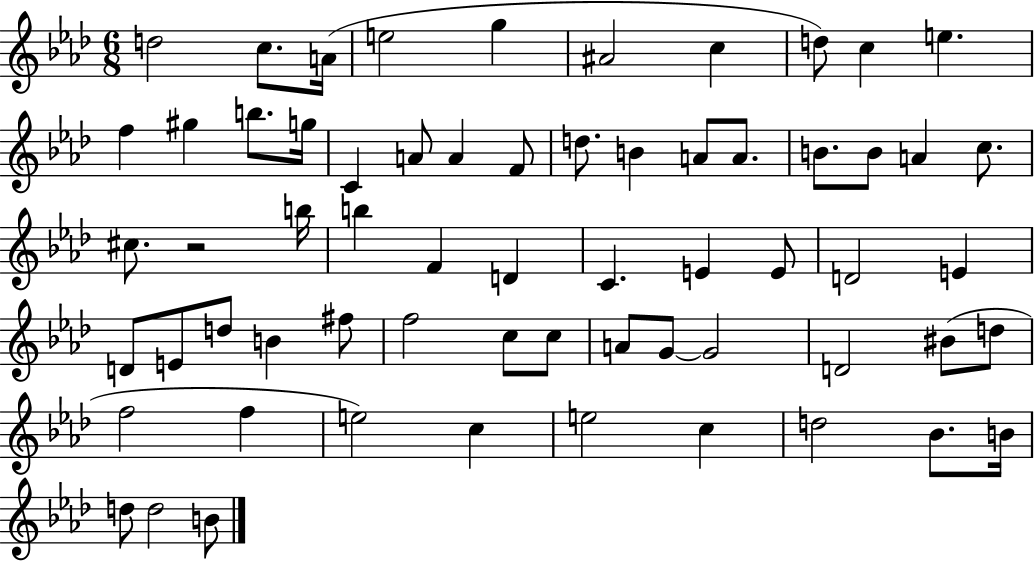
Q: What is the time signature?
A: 6/8